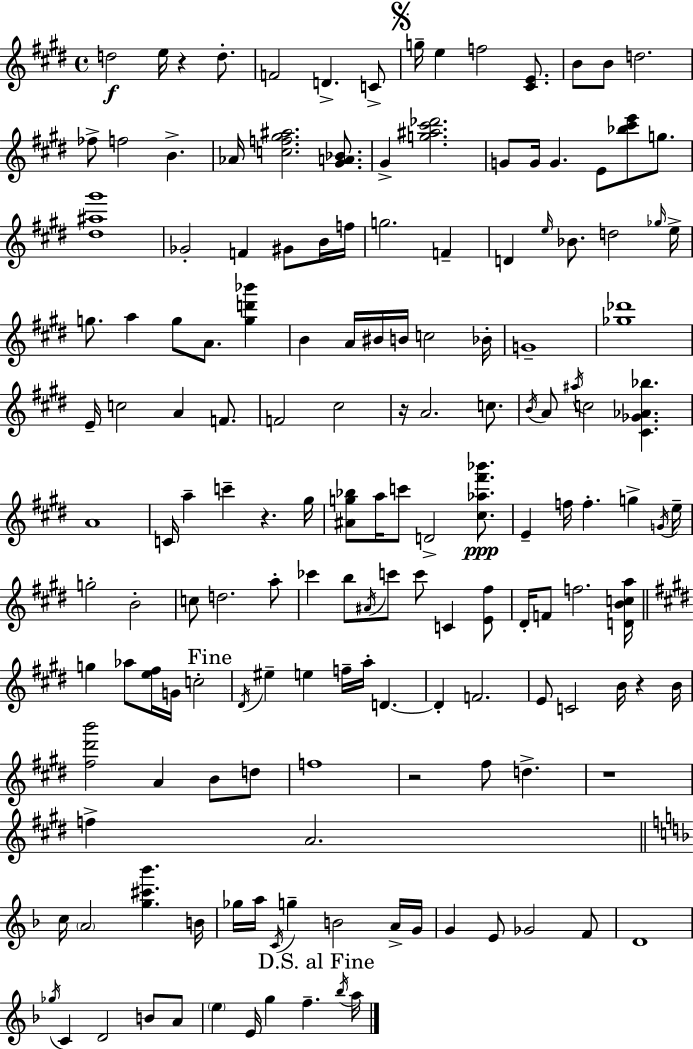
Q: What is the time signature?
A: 4/4